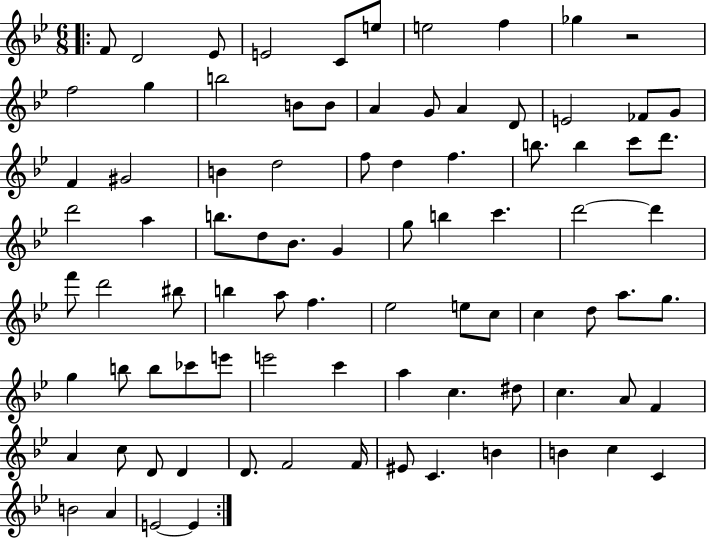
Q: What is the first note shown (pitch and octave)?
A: F4